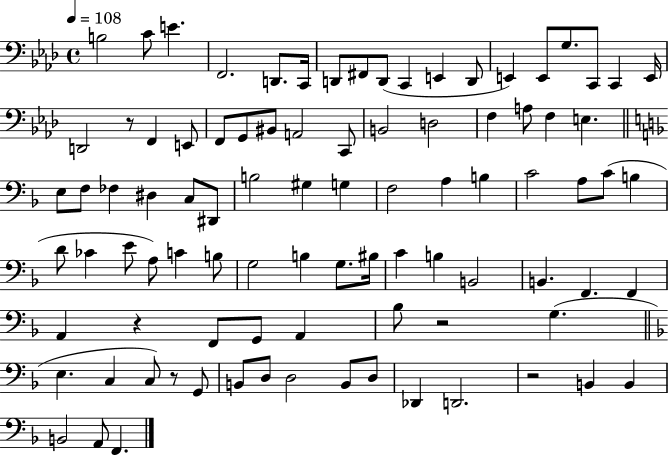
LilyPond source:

{
  \clef bass
  \time 4/4
  \defaultTimeSignature
  \key aes \major
  \tempo 4 = 108
  b2 c'8 e'4. | f,2. d,8. c,16 | d,8 fis,8 d,8( c,4 e,4 d,8 | e,4) e,8 g8. c,8 c,4 e,16 | \break d,2 r8 f,4 e,8 | f,8 g,8 bis,8 a,2 c,8 | b,2 d2 | f4 a8 f4 e4. | \break \bar "||" \break \key f \major e8 f8 fes4 dis4 c8 dis,8 | b2 gis4 g4 | f2 a4 b4 | c'2 a8 c'8( b4 | \break d'8 ces'4 e'8 a8) c'4 b8 | g2 b4 g8. bis16 | c'4 b4 b,2 | b,4. f,4. f,4 | \break a,4 r4 f,8 g,8 a,4 | bes8 r2 g4.( | \bar "||" \break \key d \minor e4. c4 c8) r8 g,8 | b,8 d8 d2 b,8 d8 | des,4 d,2. | r2 b,4 b,4 | \break b,2 a,8 f,4. | \bar "|."
}